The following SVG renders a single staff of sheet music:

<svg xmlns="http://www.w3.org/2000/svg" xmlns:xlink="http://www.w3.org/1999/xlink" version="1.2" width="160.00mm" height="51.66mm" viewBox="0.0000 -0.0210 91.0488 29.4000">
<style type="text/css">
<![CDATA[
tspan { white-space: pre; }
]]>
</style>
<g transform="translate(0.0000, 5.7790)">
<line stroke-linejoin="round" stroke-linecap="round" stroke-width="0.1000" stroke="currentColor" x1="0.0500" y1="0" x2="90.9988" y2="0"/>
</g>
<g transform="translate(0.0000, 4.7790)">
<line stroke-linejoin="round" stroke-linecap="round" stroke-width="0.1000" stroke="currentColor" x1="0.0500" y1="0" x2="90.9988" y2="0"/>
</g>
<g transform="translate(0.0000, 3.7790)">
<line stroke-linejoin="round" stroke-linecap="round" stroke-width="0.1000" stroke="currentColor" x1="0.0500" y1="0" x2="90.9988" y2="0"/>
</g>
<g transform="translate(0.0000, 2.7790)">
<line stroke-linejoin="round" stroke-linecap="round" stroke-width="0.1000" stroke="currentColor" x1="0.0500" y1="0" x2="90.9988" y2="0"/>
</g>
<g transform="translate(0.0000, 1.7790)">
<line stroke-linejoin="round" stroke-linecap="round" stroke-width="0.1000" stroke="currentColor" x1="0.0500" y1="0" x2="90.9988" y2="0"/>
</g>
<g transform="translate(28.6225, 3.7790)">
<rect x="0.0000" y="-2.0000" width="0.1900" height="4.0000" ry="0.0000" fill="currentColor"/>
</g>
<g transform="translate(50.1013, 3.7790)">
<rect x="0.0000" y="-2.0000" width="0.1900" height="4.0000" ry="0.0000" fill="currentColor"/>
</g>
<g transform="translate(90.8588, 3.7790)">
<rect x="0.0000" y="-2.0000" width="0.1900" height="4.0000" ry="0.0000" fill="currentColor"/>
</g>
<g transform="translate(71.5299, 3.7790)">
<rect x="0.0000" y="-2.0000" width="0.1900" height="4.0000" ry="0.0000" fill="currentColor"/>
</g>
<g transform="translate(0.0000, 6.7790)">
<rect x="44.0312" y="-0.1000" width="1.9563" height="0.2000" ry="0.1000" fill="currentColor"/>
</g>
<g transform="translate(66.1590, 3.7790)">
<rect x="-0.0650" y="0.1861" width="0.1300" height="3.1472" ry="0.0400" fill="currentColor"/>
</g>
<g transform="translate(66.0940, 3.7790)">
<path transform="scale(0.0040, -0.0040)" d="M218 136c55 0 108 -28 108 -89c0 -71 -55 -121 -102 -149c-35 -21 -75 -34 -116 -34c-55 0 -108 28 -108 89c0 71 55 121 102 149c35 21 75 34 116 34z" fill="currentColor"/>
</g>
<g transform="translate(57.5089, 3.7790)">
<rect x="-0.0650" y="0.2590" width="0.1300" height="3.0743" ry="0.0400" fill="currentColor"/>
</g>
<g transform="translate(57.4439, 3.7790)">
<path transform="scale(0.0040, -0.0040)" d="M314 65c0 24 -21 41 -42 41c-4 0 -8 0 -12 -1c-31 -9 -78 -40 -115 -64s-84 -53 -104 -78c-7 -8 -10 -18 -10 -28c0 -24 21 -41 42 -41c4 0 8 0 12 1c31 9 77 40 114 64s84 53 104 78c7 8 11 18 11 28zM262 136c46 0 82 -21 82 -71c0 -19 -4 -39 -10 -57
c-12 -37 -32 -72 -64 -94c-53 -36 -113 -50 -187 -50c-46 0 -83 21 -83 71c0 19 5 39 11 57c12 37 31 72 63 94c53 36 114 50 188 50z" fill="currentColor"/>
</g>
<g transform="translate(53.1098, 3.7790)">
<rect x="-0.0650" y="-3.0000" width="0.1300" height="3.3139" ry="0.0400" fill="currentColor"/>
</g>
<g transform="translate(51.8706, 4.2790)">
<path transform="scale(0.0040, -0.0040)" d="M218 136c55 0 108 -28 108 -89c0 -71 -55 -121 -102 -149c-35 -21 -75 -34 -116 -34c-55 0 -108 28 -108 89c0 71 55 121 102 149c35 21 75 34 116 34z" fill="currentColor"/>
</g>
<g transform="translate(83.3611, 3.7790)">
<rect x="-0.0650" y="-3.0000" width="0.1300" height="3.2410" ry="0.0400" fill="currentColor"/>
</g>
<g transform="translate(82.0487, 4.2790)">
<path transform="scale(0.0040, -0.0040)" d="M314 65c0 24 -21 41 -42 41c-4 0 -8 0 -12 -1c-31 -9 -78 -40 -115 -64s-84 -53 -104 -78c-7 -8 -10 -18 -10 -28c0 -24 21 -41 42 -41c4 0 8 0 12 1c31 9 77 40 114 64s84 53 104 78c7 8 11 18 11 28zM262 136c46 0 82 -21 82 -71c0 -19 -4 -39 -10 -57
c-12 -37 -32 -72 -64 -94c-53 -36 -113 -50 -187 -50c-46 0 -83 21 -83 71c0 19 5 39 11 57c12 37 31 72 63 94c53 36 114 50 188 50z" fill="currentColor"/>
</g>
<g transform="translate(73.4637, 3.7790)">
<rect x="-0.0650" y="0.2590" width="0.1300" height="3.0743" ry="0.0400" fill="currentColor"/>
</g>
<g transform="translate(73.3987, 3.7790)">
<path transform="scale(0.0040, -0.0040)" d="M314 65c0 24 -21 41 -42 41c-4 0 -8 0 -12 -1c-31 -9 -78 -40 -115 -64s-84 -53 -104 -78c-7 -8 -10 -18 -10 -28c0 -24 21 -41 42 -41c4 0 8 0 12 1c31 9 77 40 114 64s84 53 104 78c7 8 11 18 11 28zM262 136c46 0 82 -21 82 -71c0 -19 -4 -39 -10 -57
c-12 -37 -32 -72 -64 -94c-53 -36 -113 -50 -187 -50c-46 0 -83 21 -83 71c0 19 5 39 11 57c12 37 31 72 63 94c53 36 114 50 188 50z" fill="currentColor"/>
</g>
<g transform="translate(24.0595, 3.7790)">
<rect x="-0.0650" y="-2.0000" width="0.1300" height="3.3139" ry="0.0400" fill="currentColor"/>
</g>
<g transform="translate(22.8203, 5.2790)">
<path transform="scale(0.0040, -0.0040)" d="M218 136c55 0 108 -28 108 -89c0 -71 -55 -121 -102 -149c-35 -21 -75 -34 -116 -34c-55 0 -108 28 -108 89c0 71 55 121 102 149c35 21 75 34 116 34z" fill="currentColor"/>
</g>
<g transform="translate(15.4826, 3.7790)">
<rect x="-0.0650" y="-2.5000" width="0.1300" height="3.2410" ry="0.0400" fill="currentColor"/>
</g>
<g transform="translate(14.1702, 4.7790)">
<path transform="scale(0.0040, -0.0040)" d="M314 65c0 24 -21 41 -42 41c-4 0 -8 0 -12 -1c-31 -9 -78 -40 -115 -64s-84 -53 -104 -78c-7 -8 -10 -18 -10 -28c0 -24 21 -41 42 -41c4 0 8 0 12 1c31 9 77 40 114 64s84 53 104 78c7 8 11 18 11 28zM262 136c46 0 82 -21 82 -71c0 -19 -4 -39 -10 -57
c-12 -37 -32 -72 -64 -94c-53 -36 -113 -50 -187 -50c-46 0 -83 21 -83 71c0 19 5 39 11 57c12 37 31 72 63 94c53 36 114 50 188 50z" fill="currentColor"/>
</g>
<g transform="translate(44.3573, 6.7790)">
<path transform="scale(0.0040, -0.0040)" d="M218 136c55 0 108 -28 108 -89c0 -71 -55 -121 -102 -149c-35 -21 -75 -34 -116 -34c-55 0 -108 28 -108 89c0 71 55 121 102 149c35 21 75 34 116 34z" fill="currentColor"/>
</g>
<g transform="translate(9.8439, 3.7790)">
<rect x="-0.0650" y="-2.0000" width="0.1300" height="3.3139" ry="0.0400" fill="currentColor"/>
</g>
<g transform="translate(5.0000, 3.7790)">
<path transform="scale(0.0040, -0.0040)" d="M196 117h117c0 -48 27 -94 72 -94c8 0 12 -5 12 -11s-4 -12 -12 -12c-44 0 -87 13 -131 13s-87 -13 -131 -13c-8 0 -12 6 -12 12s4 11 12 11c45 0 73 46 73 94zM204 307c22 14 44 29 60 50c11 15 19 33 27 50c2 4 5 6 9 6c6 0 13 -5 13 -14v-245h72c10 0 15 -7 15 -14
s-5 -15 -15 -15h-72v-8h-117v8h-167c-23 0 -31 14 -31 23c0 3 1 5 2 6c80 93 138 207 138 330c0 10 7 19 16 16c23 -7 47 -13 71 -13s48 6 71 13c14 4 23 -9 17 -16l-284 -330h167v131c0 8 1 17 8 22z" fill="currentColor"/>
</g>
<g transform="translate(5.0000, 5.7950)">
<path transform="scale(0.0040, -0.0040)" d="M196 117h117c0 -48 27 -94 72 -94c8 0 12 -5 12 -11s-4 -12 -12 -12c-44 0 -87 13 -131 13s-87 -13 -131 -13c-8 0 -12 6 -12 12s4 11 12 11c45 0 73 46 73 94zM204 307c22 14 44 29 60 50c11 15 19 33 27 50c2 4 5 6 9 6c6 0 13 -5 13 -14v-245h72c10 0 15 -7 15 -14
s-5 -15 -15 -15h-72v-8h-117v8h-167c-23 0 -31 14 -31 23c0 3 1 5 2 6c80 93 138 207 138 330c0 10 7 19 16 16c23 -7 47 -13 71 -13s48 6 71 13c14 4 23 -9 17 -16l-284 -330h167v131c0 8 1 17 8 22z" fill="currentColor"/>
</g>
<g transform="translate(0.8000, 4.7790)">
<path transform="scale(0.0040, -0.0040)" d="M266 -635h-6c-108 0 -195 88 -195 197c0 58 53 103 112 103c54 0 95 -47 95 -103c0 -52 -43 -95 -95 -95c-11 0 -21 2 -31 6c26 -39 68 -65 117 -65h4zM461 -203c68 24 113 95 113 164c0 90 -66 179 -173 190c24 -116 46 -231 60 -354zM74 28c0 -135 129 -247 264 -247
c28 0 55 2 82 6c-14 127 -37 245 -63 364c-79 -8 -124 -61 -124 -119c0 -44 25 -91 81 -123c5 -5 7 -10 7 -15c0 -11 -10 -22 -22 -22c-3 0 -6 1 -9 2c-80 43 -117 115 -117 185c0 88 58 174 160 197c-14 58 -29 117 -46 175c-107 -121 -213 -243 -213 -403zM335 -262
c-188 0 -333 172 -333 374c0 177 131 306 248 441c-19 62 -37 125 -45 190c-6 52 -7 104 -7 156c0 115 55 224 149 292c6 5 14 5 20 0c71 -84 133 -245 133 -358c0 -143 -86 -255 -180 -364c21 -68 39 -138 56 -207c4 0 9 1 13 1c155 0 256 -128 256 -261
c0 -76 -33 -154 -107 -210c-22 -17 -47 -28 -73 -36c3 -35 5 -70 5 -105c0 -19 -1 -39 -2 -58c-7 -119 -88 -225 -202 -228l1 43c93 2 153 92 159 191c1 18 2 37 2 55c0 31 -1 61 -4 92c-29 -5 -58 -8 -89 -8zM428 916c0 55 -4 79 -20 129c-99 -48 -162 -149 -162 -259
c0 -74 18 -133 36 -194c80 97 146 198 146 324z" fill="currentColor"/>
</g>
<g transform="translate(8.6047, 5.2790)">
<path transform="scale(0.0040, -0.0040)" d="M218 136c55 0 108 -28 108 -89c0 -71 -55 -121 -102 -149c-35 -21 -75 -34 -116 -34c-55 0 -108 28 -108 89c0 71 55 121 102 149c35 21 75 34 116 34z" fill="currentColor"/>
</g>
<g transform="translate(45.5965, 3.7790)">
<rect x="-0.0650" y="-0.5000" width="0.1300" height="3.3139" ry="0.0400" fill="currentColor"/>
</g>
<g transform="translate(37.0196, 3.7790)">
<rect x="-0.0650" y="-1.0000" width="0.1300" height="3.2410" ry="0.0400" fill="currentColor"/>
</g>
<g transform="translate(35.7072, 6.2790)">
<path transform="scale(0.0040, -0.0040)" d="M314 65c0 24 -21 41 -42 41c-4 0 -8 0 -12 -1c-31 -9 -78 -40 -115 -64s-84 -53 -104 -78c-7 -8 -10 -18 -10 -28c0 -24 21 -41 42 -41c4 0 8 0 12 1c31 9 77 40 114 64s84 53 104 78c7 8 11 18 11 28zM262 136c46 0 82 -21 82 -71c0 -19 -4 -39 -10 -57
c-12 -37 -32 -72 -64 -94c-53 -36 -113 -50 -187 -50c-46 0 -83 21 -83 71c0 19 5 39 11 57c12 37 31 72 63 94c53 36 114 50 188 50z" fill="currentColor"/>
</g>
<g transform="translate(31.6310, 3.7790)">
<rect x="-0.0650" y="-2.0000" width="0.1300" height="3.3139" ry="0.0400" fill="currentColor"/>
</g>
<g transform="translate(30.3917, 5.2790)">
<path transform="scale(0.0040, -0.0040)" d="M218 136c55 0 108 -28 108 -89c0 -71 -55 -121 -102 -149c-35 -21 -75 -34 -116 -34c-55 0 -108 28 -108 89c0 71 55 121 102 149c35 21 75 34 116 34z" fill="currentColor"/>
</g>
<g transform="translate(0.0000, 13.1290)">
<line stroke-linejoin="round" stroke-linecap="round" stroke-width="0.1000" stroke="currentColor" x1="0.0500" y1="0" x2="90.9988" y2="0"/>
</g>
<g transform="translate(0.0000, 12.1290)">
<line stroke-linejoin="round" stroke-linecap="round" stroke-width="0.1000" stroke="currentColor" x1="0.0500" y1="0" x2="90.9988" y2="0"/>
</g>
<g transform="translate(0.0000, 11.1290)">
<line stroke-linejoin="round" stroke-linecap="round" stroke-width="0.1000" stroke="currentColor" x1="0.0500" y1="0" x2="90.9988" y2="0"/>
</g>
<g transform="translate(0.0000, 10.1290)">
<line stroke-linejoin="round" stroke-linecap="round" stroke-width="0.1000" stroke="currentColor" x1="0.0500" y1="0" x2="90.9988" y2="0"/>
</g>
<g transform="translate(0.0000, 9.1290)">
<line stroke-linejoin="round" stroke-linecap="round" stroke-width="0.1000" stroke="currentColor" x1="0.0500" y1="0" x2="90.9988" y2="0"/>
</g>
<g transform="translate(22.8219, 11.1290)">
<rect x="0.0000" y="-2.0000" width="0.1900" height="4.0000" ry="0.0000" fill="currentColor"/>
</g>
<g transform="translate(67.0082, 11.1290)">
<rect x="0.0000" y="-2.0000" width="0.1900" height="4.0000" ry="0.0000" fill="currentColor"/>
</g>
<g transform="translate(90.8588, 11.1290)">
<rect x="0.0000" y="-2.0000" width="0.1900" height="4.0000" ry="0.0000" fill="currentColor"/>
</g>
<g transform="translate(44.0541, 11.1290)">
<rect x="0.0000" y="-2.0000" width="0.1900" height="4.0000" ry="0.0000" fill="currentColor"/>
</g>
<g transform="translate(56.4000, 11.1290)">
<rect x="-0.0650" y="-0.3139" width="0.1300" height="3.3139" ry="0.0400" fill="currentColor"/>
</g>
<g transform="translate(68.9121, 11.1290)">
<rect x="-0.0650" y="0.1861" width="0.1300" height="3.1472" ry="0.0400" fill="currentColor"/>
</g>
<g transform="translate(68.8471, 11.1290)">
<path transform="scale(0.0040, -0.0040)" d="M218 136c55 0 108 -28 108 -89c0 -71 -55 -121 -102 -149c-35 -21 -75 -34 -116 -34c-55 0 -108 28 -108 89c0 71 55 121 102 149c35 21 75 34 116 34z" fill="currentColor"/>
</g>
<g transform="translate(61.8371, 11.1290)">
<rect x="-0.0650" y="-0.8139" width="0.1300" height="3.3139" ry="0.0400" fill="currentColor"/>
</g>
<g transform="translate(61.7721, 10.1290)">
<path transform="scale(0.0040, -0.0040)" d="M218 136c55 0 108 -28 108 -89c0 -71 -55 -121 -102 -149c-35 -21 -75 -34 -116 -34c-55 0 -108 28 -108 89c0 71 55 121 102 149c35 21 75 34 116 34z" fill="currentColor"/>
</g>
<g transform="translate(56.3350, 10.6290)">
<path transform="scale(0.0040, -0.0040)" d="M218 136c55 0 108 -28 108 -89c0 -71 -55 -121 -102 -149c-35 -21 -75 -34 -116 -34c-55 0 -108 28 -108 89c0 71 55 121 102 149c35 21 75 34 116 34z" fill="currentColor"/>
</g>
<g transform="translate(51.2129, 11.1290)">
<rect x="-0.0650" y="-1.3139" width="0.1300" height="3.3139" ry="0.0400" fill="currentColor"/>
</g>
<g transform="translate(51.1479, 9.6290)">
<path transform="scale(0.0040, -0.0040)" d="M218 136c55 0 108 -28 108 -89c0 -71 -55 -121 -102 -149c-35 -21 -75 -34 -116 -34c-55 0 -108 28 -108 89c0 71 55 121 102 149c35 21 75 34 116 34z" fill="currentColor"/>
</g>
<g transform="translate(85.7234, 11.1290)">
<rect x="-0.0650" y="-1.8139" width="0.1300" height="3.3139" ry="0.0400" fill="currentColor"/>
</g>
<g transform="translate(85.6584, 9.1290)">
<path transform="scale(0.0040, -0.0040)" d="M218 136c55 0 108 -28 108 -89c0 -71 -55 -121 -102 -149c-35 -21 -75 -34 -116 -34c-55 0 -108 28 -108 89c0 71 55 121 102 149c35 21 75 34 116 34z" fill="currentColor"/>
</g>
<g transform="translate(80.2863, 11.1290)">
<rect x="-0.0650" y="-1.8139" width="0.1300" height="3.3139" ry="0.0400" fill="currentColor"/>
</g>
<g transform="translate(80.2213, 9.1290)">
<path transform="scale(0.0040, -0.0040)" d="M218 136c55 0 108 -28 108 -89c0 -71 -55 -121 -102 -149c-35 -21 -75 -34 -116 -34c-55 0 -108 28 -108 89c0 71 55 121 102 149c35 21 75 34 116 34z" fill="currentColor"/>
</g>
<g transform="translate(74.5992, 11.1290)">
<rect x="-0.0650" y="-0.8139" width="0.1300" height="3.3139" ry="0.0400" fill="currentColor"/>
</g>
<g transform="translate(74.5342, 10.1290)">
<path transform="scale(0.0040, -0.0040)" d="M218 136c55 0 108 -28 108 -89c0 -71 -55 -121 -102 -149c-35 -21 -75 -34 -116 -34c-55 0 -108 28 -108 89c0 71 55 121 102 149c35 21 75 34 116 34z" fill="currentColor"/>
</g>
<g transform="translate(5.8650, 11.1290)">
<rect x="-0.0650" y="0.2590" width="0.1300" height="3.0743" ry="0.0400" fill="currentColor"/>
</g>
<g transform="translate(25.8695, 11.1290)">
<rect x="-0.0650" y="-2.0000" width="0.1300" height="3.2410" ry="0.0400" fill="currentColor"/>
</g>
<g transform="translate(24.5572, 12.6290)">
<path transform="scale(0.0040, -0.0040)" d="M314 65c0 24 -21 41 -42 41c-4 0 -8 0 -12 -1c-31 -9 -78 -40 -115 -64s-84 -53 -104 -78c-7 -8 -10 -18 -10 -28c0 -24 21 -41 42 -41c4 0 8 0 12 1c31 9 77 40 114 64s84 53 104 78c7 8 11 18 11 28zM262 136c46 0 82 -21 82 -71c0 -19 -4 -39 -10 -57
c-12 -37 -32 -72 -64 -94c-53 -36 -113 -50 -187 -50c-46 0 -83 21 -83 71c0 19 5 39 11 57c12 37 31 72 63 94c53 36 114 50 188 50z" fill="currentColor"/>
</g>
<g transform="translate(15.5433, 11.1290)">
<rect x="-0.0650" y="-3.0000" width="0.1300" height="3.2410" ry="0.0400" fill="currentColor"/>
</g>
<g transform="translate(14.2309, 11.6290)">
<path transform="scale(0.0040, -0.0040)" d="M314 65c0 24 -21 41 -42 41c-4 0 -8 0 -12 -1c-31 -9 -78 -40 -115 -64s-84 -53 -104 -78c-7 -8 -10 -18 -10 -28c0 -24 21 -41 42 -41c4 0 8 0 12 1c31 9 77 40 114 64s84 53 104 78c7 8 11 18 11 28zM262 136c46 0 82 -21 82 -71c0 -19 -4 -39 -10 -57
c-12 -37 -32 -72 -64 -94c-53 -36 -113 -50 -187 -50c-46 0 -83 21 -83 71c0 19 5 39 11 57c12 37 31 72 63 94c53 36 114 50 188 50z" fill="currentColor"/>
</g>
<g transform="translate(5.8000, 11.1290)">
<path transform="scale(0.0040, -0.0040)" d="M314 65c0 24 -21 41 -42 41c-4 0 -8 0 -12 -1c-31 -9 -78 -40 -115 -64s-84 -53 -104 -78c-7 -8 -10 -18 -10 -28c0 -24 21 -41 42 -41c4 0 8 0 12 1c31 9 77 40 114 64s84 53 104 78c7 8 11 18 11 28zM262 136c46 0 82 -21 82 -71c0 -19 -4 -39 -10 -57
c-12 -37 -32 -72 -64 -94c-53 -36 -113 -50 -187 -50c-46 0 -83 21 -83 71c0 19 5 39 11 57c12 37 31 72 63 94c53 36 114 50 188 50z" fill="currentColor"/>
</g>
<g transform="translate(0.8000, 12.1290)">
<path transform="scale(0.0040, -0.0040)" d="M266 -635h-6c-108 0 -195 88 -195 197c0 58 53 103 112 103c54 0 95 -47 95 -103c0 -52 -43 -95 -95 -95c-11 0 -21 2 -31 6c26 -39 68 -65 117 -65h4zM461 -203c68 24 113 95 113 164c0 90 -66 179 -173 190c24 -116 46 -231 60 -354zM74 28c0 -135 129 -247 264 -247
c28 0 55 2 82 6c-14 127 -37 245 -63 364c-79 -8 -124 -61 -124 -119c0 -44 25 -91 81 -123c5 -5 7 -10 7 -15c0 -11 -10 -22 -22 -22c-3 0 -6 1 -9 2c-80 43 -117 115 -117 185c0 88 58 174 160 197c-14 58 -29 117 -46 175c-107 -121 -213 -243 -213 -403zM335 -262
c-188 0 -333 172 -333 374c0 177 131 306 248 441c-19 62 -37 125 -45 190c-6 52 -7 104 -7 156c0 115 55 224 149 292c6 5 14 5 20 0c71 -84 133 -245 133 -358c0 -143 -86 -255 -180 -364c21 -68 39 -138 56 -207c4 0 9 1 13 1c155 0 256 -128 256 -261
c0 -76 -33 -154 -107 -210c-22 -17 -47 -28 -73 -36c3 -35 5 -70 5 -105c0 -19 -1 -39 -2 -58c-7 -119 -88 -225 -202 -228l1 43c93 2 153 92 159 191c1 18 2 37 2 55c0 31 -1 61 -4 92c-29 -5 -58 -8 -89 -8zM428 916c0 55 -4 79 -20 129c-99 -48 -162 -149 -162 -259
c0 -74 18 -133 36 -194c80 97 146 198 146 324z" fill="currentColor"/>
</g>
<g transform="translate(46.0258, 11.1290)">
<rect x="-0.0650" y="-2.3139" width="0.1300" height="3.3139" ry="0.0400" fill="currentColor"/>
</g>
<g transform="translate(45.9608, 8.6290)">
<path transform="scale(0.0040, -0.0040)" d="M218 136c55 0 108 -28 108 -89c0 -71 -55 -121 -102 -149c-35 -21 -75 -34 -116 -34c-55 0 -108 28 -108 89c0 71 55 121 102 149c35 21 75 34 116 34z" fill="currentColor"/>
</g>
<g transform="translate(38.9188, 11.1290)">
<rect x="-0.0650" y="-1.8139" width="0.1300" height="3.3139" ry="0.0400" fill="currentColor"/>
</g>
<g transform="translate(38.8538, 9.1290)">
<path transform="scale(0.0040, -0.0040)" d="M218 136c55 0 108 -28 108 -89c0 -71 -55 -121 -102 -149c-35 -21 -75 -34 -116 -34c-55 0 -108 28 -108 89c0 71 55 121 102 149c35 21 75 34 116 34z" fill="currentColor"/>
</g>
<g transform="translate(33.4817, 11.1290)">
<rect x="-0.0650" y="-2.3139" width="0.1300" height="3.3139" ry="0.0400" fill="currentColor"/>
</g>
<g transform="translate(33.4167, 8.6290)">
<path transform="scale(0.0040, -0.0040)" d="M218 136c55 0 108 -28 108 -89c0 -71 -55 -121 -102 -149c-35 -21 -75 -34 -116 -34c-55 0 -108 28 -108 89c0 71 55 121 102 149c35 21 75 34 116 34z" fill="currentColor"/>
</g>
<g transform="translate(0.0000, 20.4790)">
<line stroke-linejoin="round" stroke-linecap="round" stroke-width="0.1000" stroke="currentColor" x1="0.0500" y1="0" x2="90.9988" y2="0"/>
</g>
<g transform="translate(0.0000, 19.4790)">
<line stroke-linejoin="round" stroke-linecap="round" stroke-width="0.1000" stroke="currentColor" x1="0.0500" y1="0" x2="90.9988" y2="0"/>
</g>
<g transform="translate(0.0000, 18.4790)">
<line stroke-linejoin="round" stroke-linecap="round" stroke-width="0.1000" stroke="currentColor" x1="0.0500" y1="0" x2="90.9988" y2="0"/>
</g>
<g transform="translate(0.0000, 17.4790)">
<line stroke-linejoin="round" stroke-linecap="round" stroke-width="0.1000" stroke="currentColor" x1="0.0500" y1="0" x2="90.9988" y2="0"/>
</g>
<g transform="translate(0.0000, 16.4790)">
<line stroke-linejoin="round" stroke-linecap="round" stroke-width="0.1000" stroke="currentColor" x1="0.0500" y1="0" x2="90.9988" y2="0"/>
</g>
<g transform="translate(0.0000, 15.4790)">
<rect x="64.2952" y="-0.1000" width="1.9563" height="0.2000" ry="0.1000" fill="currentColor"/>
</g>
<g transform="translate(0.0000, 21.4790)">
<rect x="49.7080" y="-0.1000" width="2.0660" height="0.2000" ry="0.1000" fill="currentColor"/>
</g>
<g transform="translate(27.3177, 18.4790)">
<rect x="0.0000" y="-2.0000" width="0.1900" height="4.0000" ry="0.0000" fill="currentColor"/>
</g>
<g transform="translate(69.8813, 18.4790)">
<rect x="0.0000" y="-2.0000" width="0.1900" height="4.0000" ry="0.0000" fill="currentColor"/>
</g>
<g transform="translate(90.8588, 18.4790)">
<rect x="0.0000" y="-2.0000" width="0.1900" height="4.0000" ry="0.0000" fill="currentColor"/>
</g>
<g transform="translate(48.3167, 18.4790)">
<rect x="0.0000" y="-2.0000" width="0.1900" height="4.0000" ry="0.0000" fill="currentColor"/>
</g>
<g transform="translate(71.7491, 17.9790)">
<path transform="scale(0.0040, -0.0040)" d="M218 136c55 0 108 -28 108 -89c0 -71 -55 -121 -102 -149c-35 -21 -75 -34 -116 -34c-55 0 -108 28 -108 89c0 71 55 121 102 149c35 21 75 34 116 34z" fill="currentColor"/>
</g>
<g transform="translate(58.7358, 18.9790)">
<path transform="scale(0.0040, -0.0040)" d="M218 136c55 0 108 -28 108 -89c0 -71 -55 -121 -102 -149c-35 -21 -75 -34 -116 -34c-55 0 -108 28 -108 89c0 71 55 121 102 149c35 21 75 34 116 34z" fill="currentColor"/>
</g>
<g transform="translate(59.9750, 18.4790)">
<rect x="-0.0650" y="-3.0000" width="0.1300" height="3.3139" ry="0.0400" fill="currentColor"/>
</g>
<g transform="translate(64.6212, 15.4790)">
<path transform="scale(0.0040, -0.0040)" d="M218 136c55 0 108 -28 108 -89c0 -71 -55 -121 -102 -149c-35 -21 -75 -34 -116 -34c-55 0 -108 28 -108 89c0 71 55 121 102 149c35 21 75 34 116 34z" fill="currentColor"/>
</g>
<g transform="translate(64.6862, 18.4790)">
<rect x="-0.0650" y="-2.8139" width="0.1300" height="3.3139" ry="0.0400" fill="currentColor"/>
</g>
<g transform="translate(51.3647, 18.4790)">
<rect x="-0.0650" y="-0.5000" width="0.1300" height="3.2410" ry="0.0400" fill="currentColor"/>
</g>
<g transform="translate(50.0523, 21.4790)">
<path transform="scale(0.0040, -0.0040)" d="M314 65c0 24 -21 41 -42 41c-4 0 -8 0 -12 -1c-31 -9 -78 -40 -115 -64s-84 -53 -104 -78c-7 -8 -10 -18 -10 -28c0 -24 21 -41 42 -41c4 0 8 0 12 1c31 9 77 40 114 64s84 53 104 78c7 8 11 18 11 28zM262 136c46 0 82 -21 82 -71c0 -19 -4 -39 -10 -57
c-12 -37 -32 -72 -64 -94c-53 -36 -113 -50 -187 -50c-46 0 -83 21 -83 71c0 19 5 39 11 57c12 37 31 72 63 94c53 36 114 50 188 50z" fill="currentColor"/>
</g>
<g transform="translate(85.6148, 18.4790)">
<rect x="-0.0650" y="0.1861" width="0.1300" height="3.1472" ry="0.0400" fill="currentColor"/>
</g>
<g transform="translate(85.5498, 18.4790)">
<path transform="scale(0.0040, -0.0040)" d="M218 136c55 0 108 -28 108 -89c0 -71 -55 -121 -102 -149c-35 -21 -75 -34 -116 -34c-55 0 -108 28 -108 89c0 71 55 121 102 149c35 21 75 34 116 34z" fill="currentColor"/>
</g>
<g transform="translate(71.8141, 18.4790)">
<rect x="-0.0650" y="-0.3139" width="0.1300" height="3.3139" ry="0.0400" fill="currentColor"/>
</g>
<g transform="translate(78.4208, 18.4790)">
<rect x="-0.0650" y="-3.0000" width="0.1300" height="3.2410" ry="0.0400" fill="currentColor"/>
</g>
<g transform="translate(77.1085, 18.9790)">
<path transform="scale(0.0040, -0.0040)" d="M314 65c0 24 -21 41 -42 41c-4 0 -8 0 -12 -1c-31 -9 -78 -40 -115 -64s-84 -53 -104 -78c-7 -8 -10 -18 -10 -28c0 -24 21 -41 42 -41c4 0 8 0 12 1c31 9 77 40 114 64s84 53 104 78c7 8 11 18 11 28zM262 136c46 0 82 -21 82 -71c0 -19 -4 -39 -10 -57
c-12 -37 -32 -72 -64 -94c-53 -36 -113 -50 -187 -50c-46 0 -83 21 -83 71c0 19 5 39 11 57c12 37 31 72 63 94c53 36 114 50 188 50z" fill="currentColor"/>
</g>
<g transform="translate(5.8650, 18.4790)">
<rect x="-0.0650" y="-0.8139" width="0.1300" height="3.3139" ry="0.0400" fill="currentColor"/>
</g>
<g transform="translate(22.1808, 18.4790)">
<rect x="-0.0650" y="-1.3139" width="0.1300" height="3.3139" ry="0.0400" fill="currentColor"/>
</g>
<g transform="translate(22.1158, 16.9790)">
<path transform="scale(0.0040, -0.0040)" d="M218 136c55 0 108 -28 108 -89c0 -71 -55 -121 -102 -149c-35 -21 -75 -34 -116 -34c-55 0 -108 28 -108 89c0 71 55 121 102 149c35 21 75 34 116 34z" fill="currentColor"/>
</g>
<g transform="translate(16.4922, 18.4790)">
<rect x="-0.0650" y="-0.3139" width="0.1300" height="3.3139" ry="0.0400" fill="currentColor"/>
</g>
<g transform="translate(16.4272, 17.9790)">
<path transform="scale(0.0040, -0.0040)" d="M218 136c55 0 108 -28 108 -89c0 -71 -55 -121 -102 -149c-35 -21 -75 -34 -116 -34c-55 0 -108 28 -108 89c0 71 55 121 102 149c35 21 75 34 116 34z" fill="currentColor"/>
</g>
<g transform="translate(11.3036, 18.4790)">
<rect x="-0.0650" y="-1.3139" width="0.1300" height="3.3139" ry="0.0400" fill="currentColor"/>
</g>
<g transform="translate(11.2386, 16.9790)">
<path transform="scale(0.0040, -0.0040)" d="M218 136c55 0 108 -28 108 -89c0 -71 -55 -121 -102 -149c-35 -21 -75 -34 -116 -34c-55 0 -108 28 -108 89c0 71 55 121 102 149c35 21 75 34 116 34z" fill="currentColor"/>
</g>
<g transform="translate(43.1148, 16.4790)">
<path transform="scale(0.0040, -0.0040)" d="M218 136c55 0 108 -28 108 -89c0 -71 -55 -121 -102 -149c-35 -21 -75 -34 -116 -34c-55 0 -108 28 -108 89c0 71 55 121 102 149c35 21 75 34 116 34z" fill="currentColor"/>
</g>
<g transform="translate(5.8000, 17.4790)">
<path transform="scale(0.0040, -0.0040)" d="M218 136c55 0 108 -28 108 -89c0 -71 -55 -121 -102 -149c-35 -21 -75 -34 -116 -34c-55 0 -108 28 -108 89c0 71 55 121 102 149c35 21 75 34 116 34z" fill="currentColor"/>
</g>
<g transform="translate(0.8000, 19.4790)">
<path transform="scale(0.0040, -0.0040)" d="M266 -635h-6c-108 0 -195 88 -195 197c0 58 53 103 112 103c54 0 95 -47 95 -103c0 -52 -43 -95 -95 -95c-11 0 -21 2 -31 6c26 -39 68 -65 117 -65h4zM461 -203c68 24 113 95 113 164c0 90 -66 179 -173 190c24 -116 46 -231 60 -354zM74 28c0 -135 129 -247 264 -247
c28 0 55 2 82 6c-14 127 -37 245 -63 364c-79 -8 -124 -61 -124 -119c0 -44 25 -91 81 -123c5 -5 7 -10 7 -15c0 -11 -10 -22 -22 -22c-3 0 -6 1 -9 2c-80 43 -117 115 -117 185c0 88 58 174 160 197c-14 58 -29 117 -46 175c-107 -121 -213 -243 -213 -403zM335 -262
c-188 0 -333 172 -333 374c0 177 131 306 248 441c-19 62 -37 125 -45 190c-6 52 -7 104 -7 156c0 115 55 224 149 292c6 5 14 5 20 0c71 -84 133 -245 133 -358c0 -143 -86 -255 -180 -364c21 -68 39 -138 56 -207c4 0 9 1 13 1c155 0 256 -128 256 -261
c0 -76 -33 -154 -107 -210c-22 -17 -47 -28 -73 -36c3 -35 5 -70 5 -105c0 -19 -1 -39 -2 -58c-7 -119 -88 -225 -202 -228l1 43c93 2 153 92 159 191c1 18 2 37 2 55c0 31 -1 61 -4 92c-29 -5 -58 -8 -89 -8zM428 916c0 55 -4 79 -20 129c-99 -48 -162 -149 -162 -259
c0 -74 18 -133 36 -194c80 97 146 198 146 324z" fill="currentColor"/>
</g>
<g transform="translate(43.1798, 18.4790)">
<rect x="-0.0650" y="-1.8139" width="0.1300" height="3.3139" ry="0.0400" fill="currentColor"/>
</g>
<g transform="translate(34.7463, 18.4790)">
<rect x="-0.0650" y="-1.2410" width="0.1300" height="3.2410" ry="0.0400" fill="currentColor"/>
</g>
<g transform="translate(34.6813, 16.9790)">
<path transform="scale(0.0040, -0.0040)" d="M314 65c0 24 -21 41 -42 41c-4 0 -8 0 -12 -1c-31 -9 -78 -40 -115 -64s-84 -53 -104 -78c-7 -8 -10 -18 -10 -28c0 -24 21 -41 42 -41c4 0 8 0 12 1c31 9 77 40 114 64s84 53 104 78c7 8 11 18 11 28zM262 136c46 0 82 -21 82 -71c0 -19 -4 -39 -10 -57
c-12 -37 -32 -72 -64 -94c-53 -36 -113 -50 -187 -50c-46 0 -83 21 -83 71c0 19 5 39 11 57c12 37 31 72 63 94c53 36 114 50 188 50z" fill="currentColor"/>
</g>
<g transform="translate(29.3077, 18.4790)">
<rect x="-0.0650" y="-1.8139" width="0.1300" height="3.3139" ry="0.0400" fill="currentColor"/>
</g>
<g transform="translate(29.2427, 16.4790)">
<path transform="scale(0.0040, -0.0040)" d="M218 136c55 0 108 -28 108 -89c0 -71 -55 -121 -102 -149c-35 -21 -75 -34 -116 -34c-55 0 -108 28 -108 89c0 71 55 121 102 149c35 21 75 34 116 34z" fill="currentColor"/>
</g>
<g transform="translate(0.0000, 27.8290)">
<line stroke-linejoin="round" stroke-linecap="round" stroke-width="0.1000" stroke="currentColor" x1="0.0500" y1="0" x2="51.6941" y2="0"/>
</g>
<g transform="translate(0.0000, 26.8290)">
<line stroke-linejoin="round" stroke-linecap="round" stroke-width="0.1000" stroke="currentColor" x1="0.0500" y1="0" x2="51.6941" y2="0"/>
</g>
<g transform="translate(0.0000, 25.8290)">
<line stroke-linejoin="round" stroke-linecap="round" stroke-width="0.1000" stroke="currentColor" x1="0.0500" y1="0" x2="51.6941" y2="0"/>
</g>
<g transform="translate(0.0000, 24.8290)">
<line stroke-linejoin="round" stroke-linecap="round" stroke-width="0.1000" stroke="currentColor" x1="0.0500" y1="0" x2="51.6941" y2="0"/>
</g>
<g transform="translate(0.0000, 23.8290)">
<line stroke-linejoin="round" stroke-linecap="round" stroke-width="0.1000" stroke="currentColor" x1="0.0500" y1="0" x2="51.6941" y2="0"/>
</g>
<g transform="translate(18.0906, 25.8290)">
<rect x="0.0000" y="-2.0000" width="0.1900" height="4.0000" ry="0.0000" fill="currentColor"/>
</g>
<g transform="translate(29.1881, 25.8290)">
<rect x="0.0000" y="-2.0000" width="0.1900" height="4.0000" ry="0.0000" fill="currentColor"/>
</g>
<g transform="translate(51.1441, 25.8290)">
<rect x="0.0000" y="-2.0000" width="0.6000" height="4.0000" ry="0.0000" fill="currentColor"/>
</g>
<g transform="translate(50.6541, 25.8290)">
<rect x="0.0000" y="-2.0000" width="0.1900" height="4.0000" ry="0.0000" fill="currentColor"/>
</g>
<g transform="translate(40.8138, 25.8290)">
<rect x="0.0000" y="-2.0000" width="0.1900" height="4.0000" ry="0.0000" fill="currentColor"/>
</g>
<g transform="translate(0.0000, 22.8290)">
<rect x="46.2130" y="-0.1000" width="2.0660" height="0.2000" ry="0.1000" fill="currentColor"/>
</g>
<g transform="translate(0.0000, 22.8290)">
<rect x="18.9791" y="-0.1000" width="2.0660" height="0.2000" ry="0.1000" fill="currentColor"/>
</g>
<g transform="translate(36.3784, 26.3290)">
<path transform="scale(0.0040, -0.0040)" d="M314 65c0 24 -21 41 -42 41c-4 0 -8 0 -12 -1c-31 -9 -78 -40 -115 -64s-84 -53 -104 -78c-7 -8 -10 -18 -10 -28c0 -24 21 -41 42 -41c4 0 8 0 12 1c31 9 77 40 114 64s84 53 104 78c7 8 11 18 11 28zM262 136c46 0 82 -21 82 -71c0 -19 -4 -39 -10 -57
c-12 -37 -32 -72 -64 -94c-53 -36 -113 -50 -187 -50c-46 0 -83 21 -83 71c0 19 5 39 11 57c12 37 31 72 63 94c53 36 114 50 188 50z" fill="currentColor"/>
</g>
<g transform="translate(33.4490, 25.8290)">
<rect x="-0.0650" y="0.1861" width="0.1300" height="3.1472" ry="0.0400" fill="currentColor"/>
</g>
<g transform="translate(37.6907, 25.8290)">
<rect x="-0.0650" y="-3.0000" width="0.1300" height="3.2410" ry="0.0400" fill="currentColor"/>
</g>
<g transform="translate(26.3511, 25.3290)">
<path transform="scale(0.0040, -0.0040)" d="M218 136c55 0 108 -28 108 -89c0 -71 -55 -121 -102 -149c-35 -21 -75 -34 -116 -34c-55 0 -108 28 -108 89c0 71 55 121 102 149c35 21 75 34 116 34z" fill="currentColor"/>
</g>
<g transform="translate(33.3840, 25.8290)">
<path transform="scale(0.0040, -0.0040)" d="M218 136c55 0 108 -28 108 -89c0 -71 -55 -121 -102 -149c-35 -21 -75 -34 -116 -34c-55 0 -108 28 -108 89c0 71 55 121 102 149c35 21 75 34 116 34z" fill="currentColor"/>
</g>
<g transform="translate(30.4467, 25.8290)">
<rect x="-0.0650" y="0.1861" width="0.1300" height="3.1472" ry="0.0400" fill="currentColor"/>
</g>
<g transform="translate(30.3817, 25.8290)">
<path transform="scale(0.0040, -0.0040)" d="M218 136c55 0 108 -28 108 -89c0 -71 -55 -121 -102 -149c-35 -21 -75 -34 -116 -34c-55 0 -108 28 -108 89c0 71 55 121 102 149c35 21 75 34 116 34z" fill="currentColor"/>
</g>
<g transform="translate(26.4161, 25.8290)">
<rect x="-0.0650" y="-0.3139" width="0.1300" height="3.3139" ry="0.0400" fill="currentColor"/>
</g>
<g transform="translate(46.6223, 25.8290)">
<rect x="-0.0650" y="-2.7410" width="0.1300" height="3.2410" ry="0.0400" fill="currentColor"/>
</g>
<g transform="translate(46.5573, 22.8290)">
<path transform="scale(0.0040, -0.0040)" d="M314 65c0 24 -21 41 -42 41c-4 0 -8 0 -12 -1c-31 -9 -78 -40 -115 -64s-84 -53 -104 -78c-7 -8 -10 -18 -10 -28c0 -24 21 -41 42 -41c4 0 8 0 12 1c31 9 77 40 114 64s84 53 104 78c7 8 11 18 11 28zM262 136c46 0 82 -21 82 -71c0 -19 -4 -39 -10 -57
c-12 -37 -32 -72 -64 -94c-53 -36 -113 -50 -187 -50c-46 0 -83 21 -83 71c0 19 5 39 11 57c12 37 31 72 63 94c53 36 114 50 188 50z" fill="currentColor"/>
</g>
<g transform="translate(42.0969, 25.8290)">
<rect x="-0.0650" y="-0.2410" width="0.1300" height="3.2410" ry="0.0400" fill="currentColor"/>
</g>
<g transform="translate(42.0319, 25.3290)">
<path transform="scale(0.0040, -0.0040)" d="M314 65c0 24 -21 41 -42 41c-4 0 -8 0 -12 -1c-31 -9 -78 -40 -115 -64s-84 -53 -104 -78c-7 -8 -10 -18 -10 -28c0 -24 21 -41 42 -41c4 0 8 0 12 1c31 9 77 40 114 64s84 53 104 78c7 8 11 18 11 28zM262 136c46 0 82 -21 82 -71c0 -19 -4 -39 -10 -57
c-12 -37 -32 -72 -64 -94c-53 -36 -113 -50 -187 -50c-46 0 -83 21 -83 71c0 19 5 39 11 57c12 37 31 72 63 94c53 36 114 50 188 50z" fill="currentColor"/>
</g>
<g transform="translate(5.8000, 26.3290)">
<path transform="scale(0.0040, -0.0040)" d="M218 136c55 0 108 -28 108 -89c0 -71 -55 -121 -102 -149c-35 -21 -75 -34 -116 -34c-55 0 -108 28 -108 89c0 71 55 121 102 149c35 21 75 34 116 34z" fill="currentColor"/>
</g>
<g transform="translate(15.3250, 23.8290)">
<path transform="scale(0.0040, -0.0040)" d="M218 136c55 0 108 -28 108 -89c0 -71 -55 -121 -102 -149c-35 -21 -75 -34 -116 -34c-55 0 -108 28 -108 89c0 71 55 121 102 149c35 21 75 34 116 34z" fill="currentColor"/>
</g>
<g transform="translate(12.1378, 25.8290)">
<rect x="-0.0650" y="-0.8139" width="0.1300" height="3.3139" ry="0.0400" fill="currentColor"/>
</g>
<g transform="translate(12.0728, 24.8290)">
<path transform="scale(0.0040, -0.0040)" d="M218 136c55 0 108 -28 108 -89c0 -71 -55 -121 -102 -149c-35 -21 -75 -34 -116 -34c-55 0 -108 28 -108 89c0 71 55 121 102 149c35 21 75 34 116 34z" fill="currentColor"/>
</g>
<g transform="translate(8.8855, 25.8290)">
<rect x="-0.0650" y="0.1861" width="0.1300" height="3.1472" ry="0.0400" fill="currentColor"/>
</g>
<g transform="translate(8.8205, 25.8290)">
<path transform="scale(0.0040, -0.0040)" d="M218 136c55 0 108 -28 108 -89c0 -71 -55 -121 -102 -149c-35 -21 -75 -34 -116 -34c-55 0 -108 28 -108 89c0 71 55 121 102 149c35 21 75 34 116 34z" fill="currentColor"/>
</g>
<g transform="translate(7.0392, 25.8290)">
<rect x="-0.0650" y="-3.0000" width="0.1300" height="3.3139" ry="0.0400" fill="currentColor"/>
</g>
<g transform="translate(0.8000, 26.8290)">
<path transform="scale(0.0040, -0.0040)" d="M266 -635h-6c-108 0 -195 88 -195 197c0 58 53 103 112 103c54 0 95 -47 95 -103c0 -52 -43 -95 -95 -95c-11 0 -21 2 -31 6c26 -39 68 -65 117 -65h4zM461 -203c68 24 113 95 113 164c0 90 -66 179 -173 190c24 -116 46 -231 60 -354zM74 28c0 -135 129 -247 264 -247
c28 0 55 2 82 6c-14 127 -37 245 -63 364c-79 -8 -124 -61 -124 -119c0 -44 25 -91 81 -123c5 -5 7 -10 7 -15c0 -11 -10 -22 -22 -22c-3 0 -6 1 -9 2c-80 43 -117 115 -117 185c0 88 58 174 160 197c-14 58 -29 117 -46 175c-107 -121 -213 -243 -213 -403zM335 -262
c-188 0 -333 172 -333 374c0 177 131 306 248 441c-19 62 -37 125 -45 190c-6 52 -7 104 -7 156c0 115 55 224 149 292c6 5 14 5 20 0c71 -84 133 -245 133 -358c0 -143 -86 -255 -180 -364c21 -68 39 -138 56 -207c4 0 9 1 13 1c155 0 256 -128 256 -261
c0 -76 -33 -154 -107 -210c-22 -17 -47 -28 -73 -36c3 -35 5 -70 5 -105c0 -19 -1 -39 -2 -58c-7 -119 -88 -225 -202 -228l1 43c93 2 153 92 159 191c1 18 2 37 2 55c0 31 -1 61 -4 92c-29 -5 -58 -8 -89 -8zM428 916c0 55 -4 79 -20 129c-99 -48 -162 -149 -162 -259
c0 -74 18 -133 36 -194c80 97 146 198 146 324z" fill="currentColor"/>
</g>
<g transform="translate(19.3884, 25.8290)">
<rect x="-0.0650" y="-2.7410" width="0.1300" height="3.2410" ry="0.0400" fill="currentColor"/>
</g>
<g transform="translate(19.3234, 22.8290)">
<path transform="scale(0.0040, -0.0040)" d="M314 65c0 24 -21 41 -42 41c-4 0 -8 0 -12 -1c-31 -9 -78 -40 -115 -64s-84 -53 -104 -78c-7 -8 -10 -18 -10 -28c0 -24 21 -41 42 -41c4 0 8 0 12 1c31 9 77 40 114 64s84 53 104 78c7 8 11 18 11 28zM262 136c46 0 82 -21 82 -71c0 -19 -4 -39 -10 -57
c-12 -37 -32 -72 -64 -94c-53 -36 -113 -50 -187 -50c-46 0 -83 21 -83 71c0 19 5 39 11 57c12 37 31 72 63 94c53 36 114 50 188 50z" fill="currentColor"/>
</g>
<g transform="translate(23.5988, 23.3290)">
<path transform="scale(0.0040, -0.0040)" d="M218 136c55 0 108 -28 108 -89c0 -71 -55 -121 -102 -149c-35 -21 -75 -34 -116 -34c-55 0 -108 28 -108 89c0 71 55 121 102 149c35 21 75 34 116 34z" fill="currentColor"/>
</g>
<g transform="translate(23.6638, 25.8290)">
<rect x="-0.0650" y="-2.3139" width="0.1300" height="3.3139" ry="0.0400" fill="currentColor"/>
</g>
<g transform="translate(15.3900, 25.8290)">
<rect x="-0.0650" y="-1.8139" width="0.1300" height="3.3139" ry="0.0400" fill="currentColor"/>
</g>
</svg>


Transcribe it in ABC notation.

X:1
T:
M:4/4
L:1/8
K:C
F2 G4 F2 | F2 D4 C2 | A2 B4 B2 | B4 A4 |
B4 A4 | F4 g2 f2 | g2 e2 c2 d2 | B2 d2 f2 f2 |
d2 e2 c2 e2 | f2 e4 f2 | C4 A2 a2 | c2 A4 B2 |
A2 B2 d2 f2 | a4 g2 c2 | B2 B2 A4 | c4 a4 |]